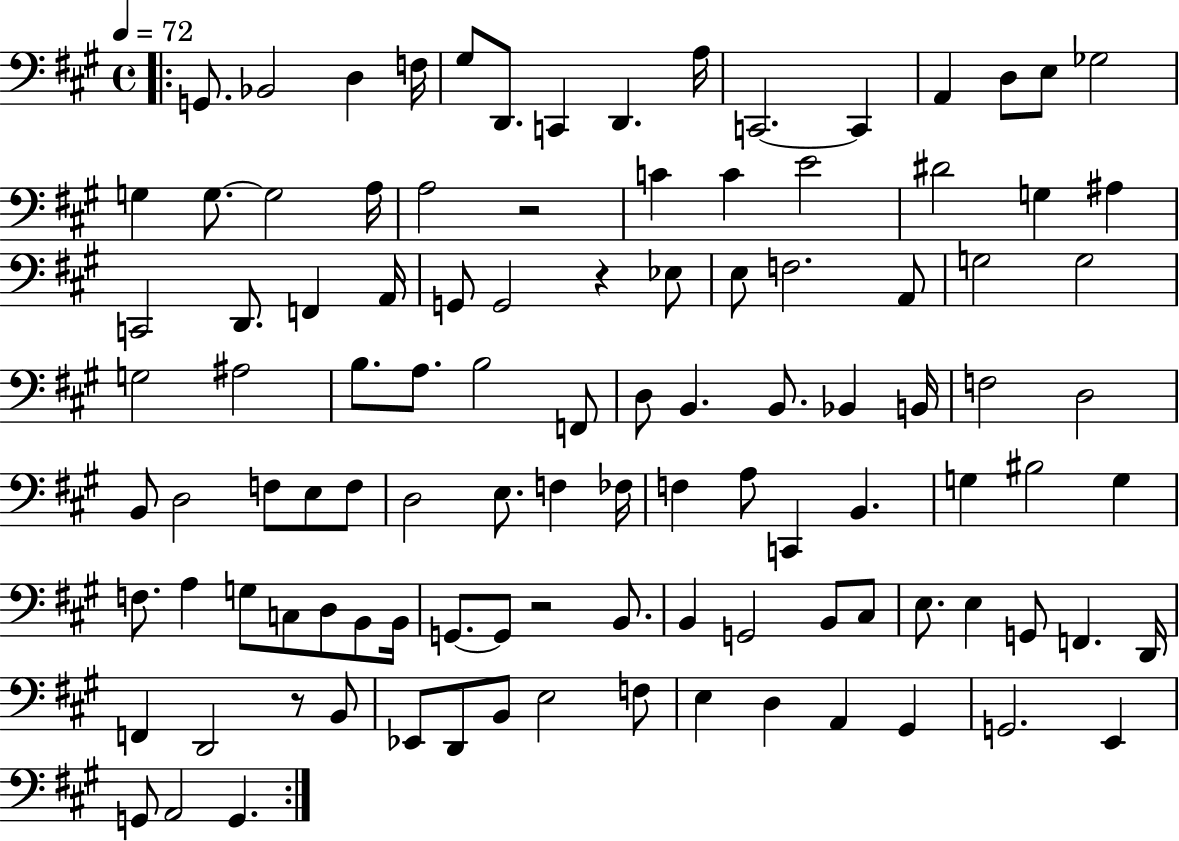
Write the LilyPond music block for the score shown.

{
  \clef bass
  \time 4/4
  \defaultTimeSignature
  \key a \major
  \tempo 4 = 72
  \repeat volta 2 { \bar ".|:" g,8. bes,2 d4 f16 | gis8 d,8. c,4 d,4. a16 | c,2.~ c,4 | a,4 d8 e8 ges2 | \break g4 g8.~ g2 a16 | a2 r2 | c'4 c'4 e'2 | dis'2 g4 ais4 | \break c,2 d,8. f,4 a,16 | g,8 g,2 r4 ees8 | e8 f2. a,8 | g2 g2 | \break g2 ais2 | b8. a8. b2 f,8 | d8 b,4. b,8. bes,4 b,16 | f2 d2 | \break b,8 d2 f8 e8 f8 | d2 e8. f4 fes16 | f4 a8 c,4 b,4. | g4 bis2 g4 | \break f8. a4 g8 c8 d8 b,8 b,16 | g,8.~ g,8 r2 b,8. | b,4 g,2 b,8 cis8 | e8. e4 g,8 f,4. d,16 | \break f,4 d,2 r8 b,8 | ees,8 d,8 b,8 e2 f8 | e4 d4 a,4 gis,4 | g,2. e,4 | \break g,8 a,2 g,4. | }
}